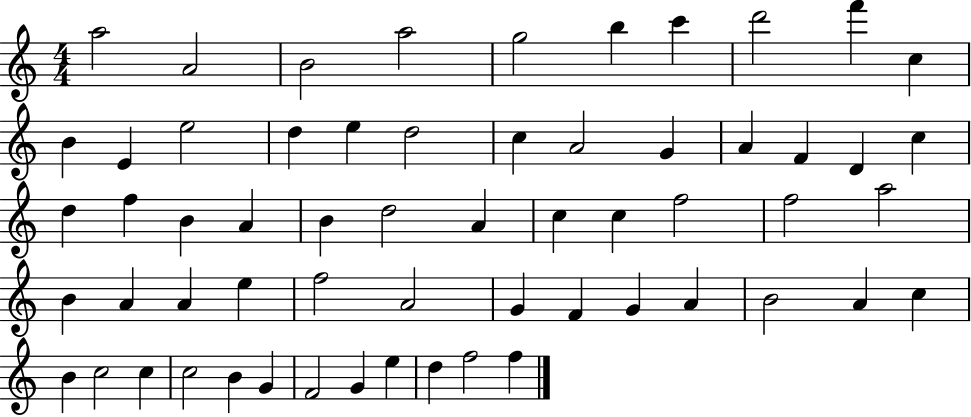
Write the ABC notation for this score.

X:1
T:
M:4/4
L:1/8
K:C
a4 A4 | B4 a4 | g4 b2 c'2 | d'4 f'2 c2 |
B2 E2 e4 | d2 e2 d4 | c2 A4 G2 | A2 F2 D2 c2 |
d2 f2 B2 A2 | B2 d4 A2 | c2 c2 f4 | f4 a4 |
B2 A2 A2 e2 | f4 A4 | G2 F2 G2 A2 | B4 A2 c2 |
B2 c4 c2 | c4 B2 G2 | F4 G2 e2 | d2 f4 f2 |]